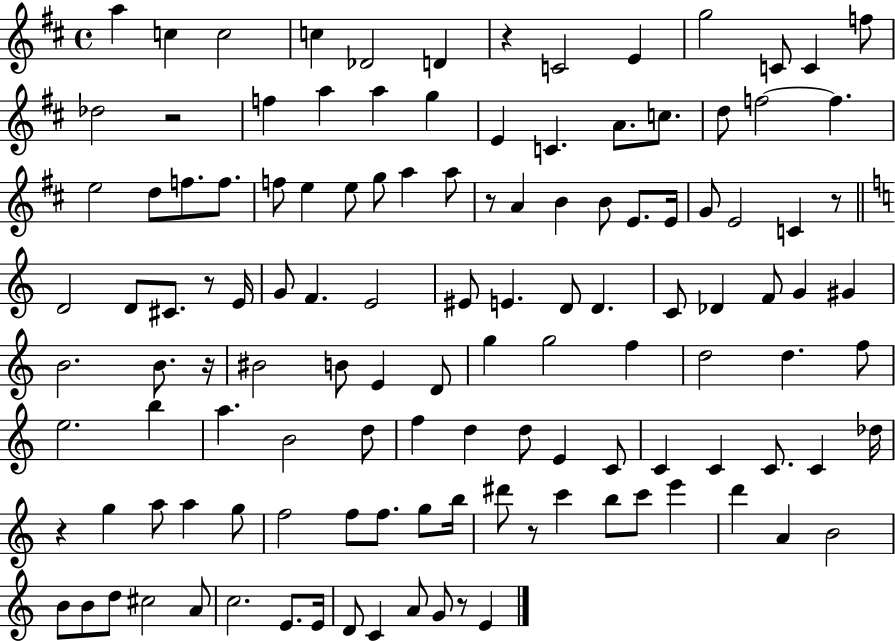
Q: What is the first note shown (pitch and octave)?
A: A5